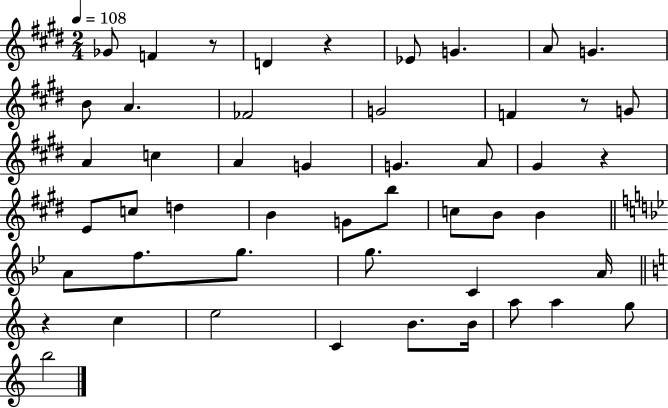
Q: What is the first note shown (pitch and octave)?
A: Gb4